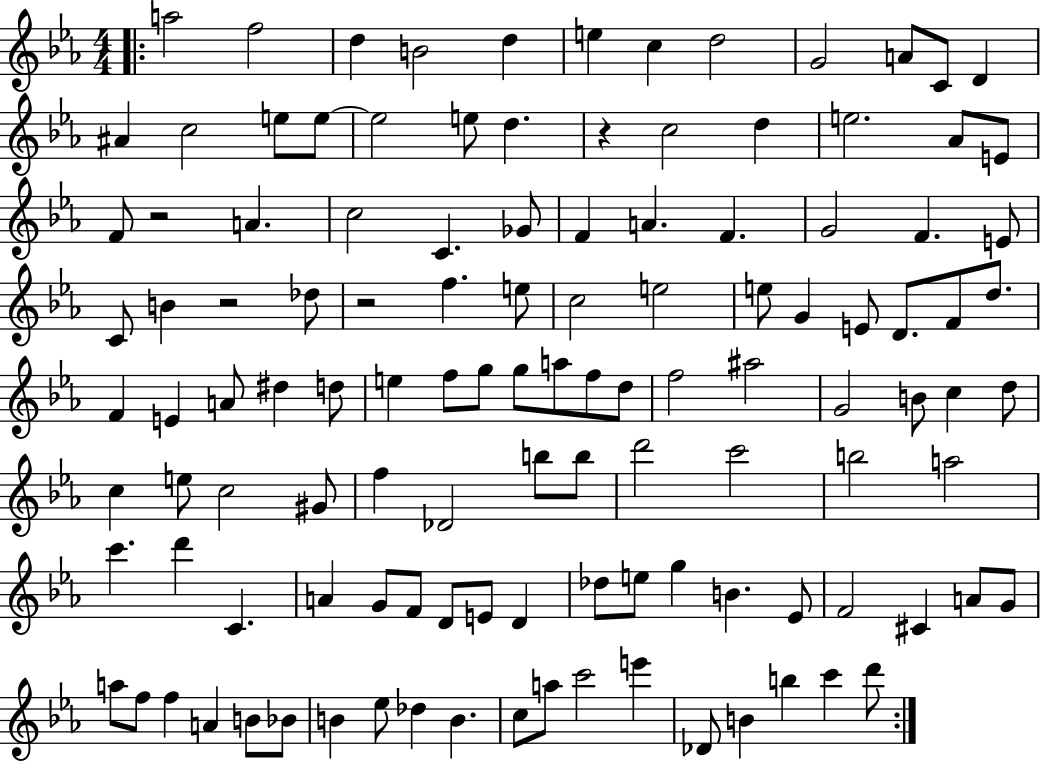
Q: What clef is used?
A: treble